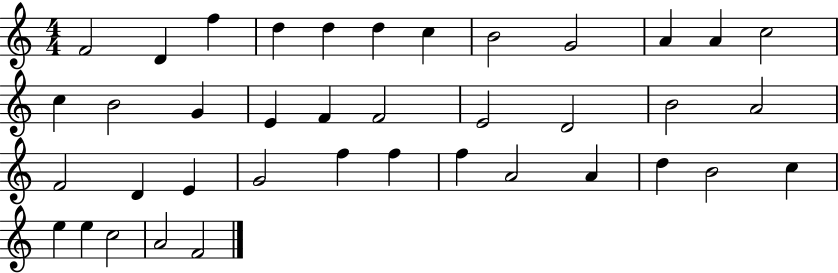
{
  \clef treble
  \numericTimeSignature
  \time 4/4
  \key c \major
  f'2 d'4 f''4 | d''4 d''4 d''4 c''4 | b'2 g'2 | a'4 a'4 c''2 | \break c''4 b'2 g'4 | e'4 f'4 f'2 | e'2 d'2 | b'2 a'2 | \break f'2 d'4 e'4 | g'2 f''4 f''4 | f''4 a'2 a'4 | d''4 b'2 c''4 | \break e''4 e''4 c''2 | a'2 f'2 | \bar "|."
}